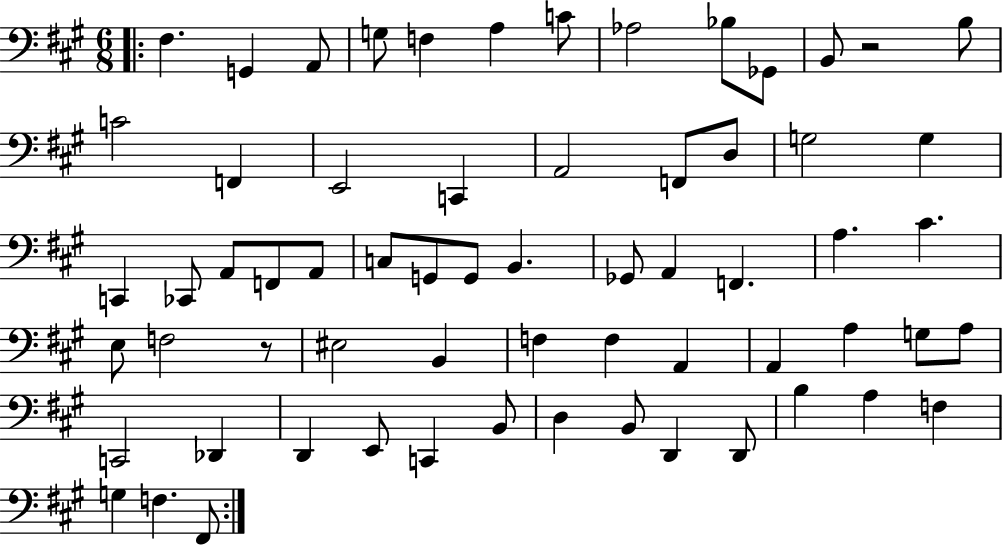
F#3/q. G2/q A2/e G3/e F3/q A3/q C4/e Ab3/h Bb3/e Gb2/e B2/e R/h B3/e C4/h F2/q E2/h C2/q A2/h F2/e D3/e G3/h G3/q C2/q Cb2/e A2/e F2/e A2/e C3/e G2/e G2/e B2/q. Gb2/e A2/q F2/q. A3/q. C#4/q. E3/e F3/h R/e E#3/h B2/q F3/q F3/q A2/q A2/q A3/q G3/e A3/e C2/h Db2/q D2/q E2/e C2/q B2/e D3/q B2/e D2/q D2/e B3/q A3/q F3/q G3/q F3/q. F#2/e